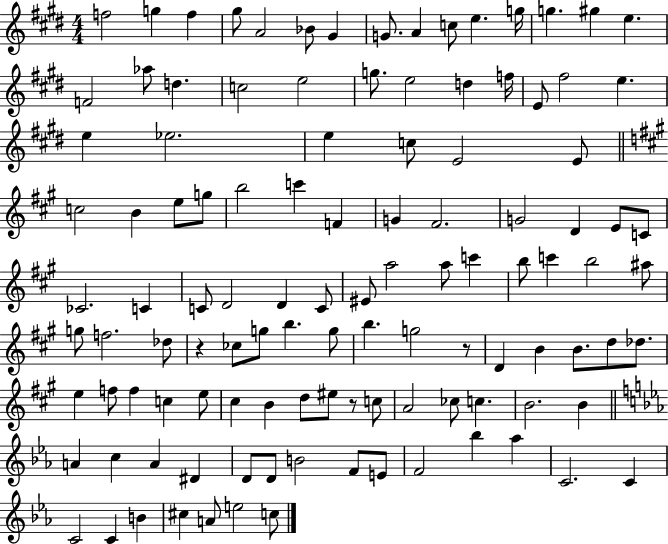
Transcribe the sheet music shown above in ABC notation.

X:1
T:
M:4/4
L:1/8
K:E
=f4 =g2 =f2 | g A4 _B G2 | =G3/2 A2 =c e3 =g/2 | =g3 ^g2 e3 |
=F4 _a =d3 | =c4 e4 | =g3/2 e4 =d2 =f/2 | E f4 e3 |
e2 _e6 | e2 =c E4 E ||
K:A
=c4 B2 e =g | b4 =c'2 =F2 | =G2 F6 | =G4 D2 E =C |
_C6 =C2 | =C D4 D2 =C | ^E a4 a =c'2 | b =c'2 b4 ^a |
=g =f6 _d | z2 _c =g b3 =g | b3 =g4 z | D2 B2 B3/2 d _d3/2 |
e2 =f =f2 =c2 e | c2 B2 d ^e z =c | A4 _c =c3 | B6 B2 ||
K:Eb
=A2 c2 =A2 ^D2 | D D =B4 F =E | F4 b2 a2 | C6 C2 |
C4 C2 =B2 | ^c2 =A =e4 =c |]